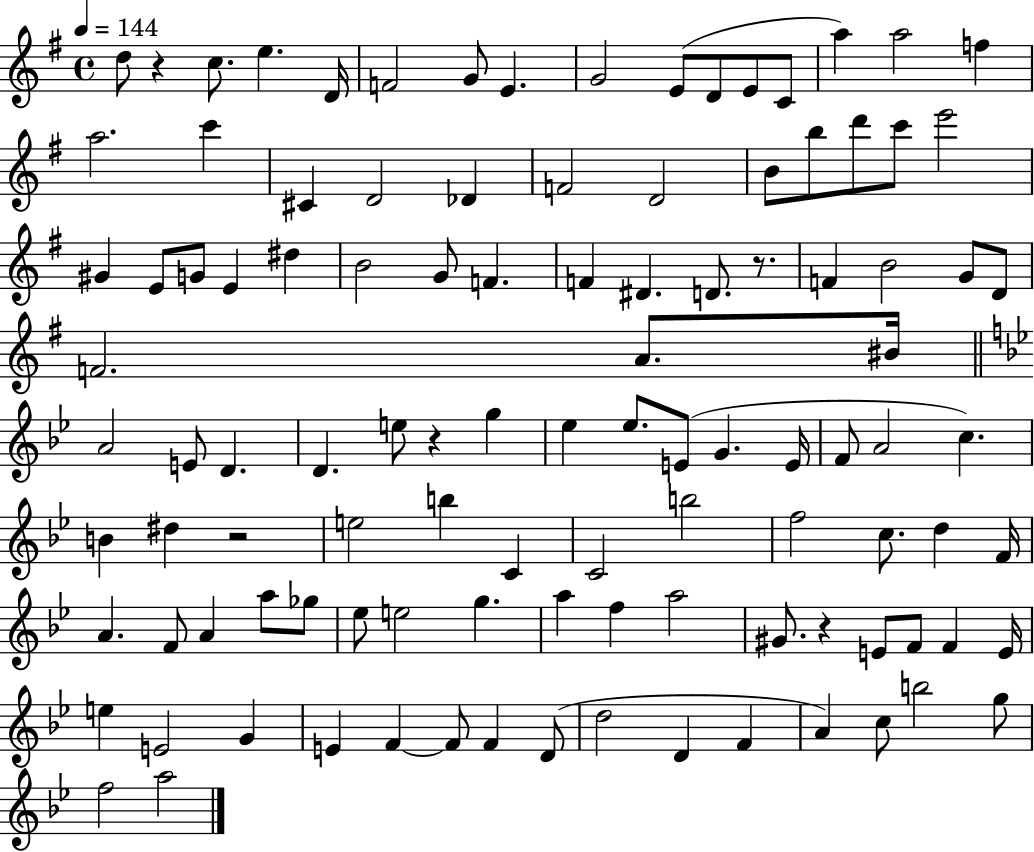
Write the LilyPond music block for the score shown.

{
  \clef treble
  \time 4/4
  \defaultTimeSignature
  \key g \major
  \tempo 4 = 144
  d''8 r4 c''8. e''4. d'16 | f'2 g'8 e'4. | g'2 e'8( d'8 e'8 c'8 | a''4) a''2 f''4 | \break a''2. c'''4 | cis'4 d'2 des'4 | f'2 d'2 | b'8 b''8 d'''8 c'''8 e'''2 | \break gis'4 e'8 g'8 e'4 dis''4 | b'2 g'8 f'4. | f'4 dis'4. d'8. r8. | f'4 b'2 g'8 d'8 | \break f'2. a'8. bis'16 | \bar "||" \break \key bes \major a'2 e'8 d'4. | d'4. e''8 r4 g''4 | ees''4 ees''8. e'8( g'4. e'16 | f'8 a'2 c''4.) | \break b'4 dis''4 r2 | e''2 b''4 c'4 | c'2 b''2 | f''2 c''8. d''4 f'16 | \break a'4. f'8 a'4 a''8 ges''8 | ees''8 e''2 g''4. | a''4 f''4 a''2 | gis'8. r4 e'8 f'8 f'4 e'16 | \break e''4 e'2 g'4 | e'4 f'4~ f'8 f'4 d'8( | d''2 d'4 f'4 | a'4) c''8 b''2 g''8 | \break f''2 a''2 | \bar "|."
}